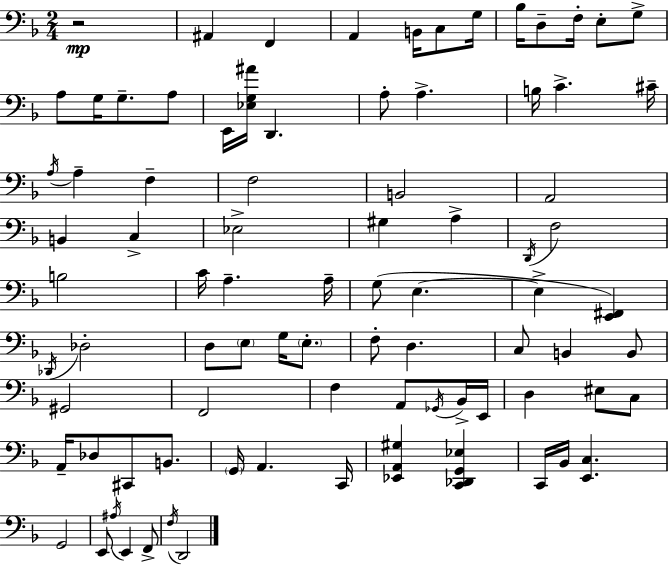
{
  \clef bass
  \numericTimeSignature
  \time 2/4
  \key f \major
  r2\mp | ais,4 f,4 | a,4 b,16 c8 g16 | bes16 d8-- f16-. e8-. g8-> | \break a8 g16 g8.-- a8 | e,16 <ees g ais'>16 d,4. | a8-. a4.-> | b16 c'4.-> cis'16-- | \break \acciaccatura { a16 } a4-- f4-- | f2 | b,2 | a,2 | \break b,4 c4-> | ees2-> | gis4 a4-> | \acciaccatura { d,16 } f2 | \break b2 | c'16 a4.-- a16-- | g8( e4.~ | e4-> <e, fis,>4) | \break \acciaccatura { des,16 } des2-. | d8 \parenthesize e8 g16 \parenthesize e8.-. | f8-. d4. | c8 b,4 b,8 | \break gis,2 | f,2 | f4 a,8 \acciaccatura { ges,16 } bes,16-> e,16 | d4 eis8 c8 | \break a,16-- des8 cis,8 b,8. | \parenthesize g,16 a,4. c,16 | <ees, a, gis>4 <c, des, g, ees>4 | c,16 bes,16 <e, c>4. | \break g,2 | e,8 \acciaccatura { ais16 } e,4 f,8-> | \acciaccatura { f16 } d,2 | \bar "|."
}